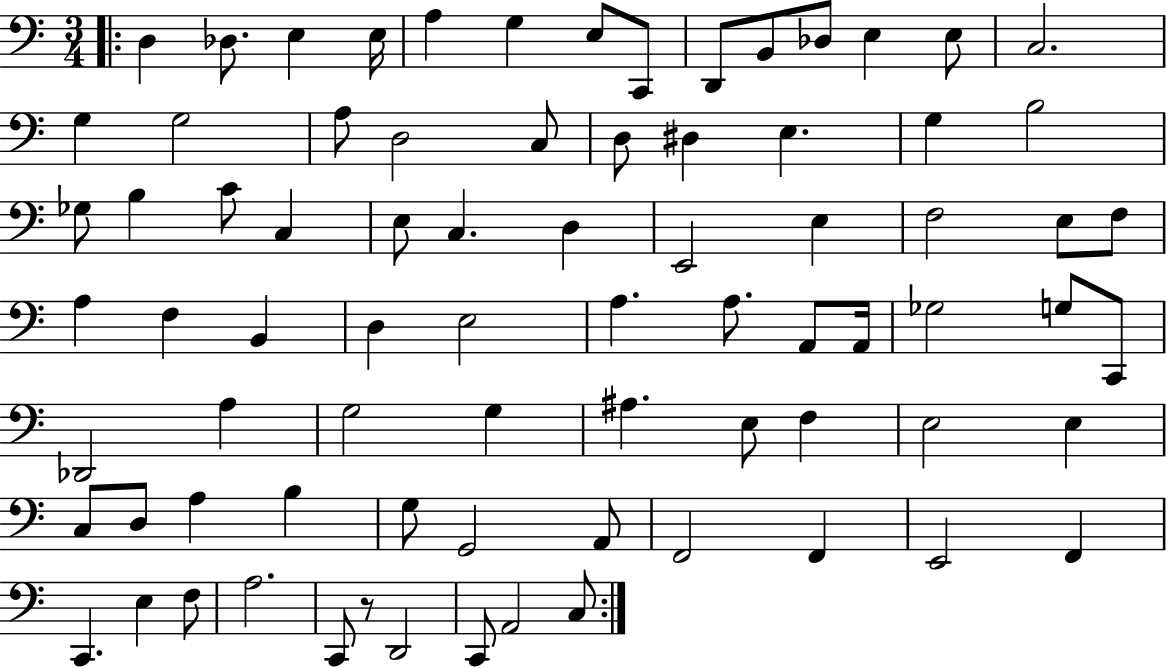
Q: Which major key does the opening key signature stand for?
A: C major